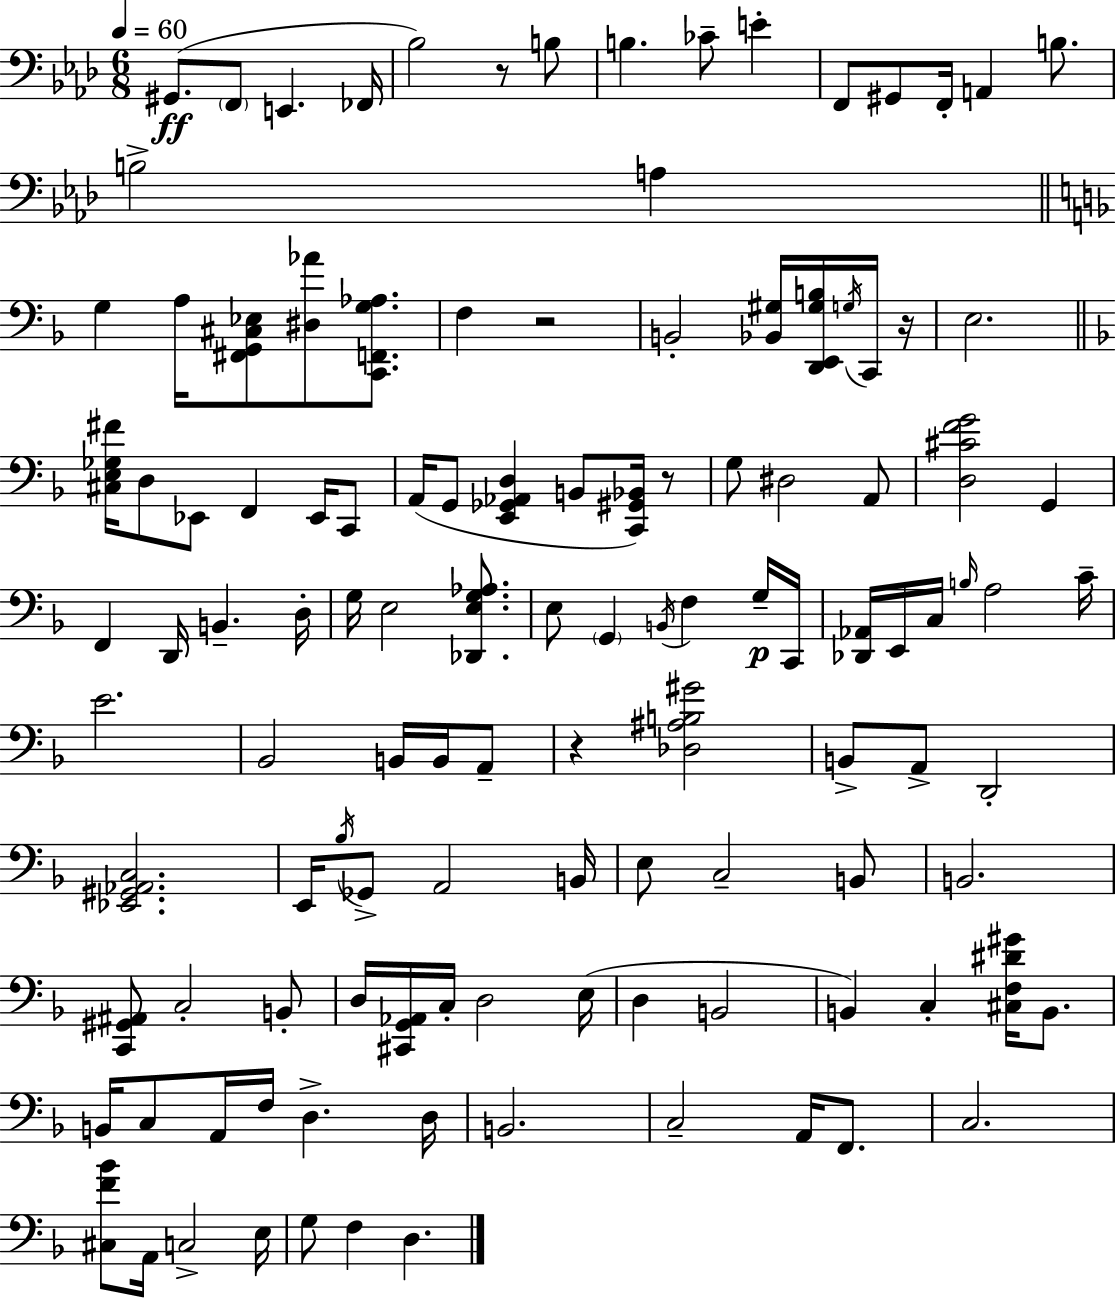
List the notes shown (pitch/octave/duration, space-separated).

G#2/e. F2/e E2/q. Fb2/s Bb3/h R/e B3/e B3/q. Cb4/e E4/q F2/e G#2/e F2/s A2/q B3/e. B3/h A3/q G3/q A3/s [F#2,G2,C#3,Eb3]/e [D#3,Ab4]/e [C2,F2,G3,Ab3]/e. F3/q R/h B2/h [Bb2,G#3]/s [D2,E2,G#3,B3]/s {G3/s} C2/s R/s E3/h. [C#3,E3,Gb3,F#4]/s D3/e Eb2/e F2/q Eb2/s C2/e A2/s G2/e [E2,Gb2,Ab2,D3]/q B2/e [C2,G#2,Bb2]/s R/e G3/e D#3/h A2/e [D3,C#4,F4,G4]/h G2/q F2/q D2/s B2/q. D3/s G3/s E3/h [Db2,E3,G3,Ab3]/e. E3/e G2/q {B2/s} F3/q G3/s C2/s [Db2,Ab2]/s E2/s C3/s {B3/s} A3/h C4/s E4/h. Bb2/h B2/s B2/s A2/e R/q [Db3,A#3,B3,G#4]/h B2/e A2/e D2/h [Eb2,G#2,Ab2,C3]/h. E2/s {Bb3/s} Gb2/e A2/h B2/s E3/e C3/h B2/e B2/h. [C2,G#2,A#2]/e C3/h B2/e D3/s [C#2,G2,Ab2]/s C3/s D3/h E3/s D3/q B2/h B2/q C3/q [C#3,F3,D#4,G#4]/s B2/e. B2/s C3/e A2/s F3/s D3/q. D3/s B2/h. C3/h A2/s F2/e. C3/h. [C#3,F4,Bb4]/e A2/s C3/h E3/s G3/e F3/q D3/q.